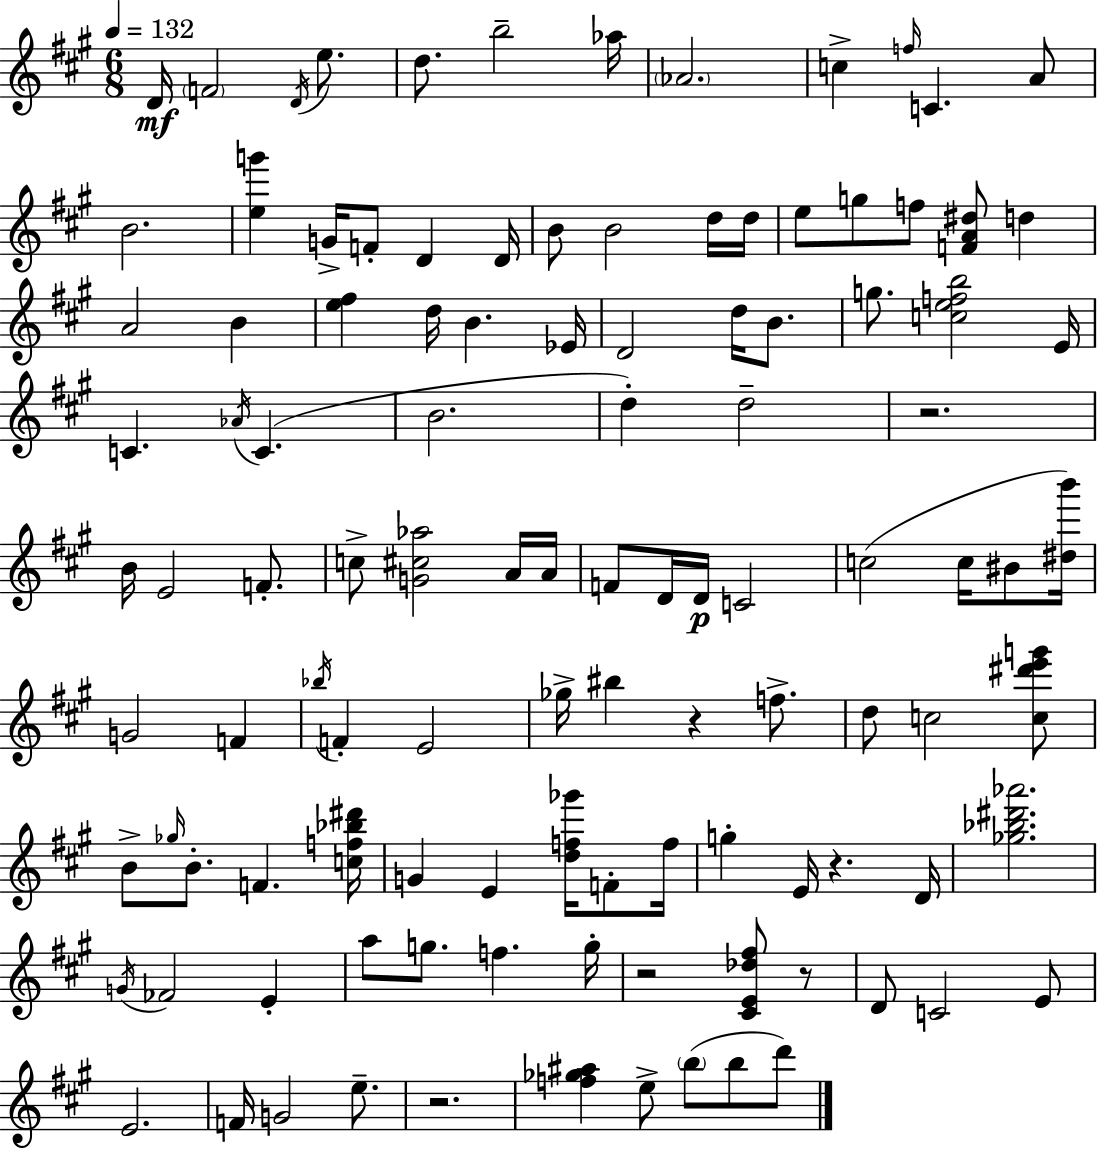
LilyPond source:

{
  \clef treble
  \numericTimeSignature
  \time 6/8
  \key a \major
  \tempo 4 = 132
  d'16\mf \parenthesize f'2 \acciaccatura { d'16 } e''8. | d''8. b''2-- aes''16 | \parenthesize aes'2. | c''4-> \grace { f''16 } c'4. a'8 | \break b'2. | <e'' g'''>4 g'16-> f'8-. d'4 d'16 | b'8 b'2 d''16 d''16 | e''8 g''8 f''8 <f' a' dis''>8 d''4 | \break a'2 b'4 | <e'' fis''>4 d''16 b'4. ees'16 | d'2 d''16 b'8. | g''8. <c'' e'' f'' b''>2 e'16 | \break c'4. \acciaccatura { aes'16 } c'4.( | b'2. | d''4-.) d''2-- | r2. | \break b'16 e'2 f'8.-. | c''8-> <g' cis'' aes''>2 a'16 a'16 | f'8 d'16 d'16\p c'2 | c''2( c''16 bis'8 <dis'' b'''>16) | \break g'2 f'4 | \acciaccatura { bes''16 } f'4-. e'2 | ges''16-> bis''4 r4 f''8.-> | d''8 c''2 <c'' dis''' e''' g'''>8 | \break b'8-> \grace { ges''16 } b'8.-. f'4. <c'' f'' bes'' dis'''>16 | g'4 e'4 <d'' f'' ges'''>16 f'8-. f''16 | g''4-. e'16 r4. d'16 | <ges'' bes'' dis''' aes'''>2. | \break \acciaccatura { g'16 } fes'2 e'4-. | a''8 g''8. f''4. g''16-. | r2 <cis' e' des'' fis''>8 r8 | d'8 c'2 e'8 | \break e'2. | f'16 g'2 e''8.-- | r2. | <f'' ges'' ais''>4 e''8-> \parenthesize b''8( b''8 d'''8) | \break \bar "|."
}